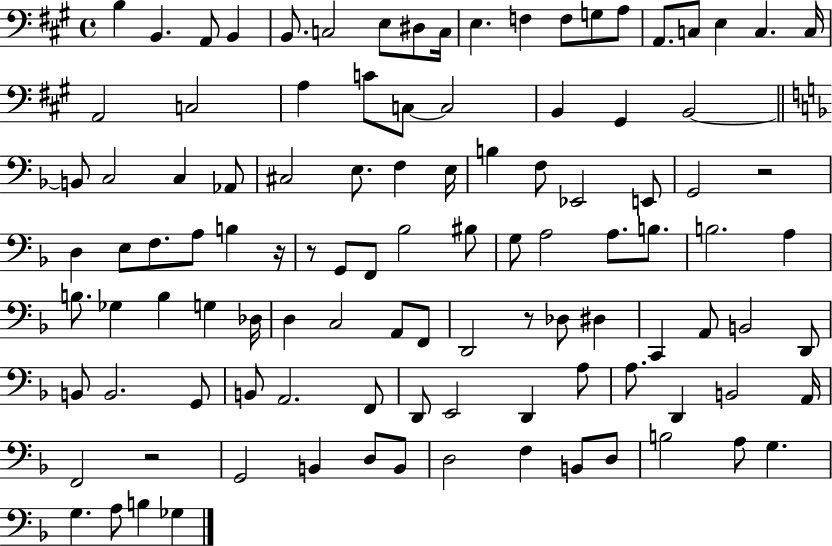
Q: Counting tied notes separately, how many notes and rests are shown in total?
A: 107